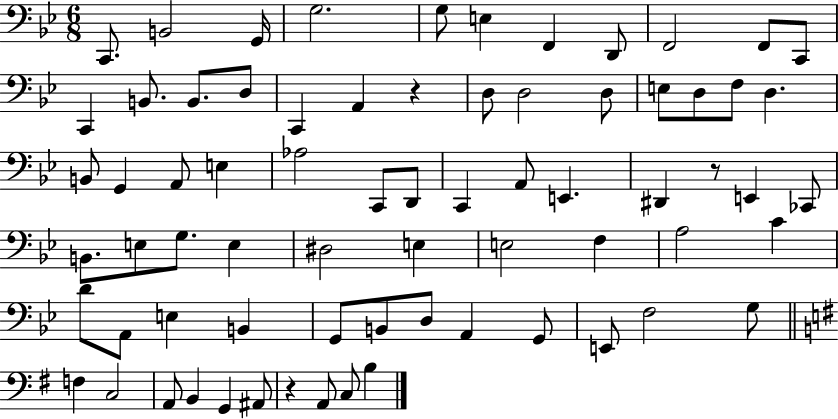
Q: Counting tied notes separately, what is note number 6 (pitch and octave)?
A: E3